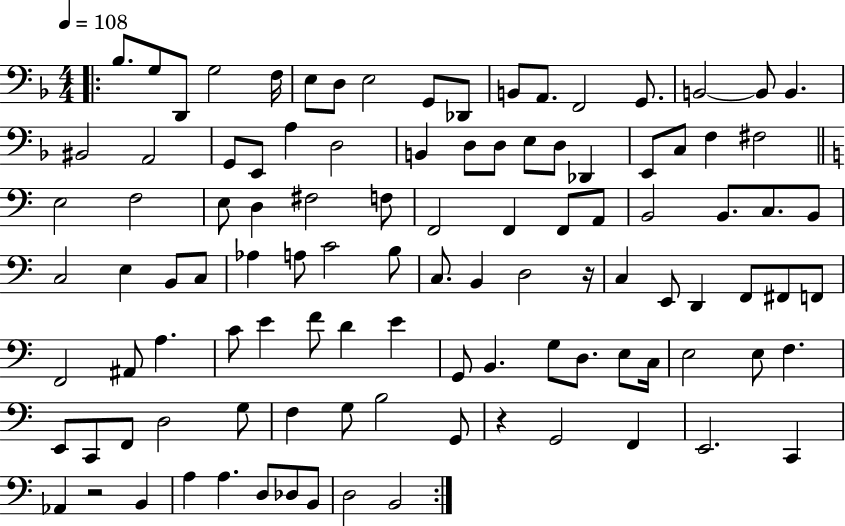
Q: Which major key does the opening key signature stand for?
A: F major